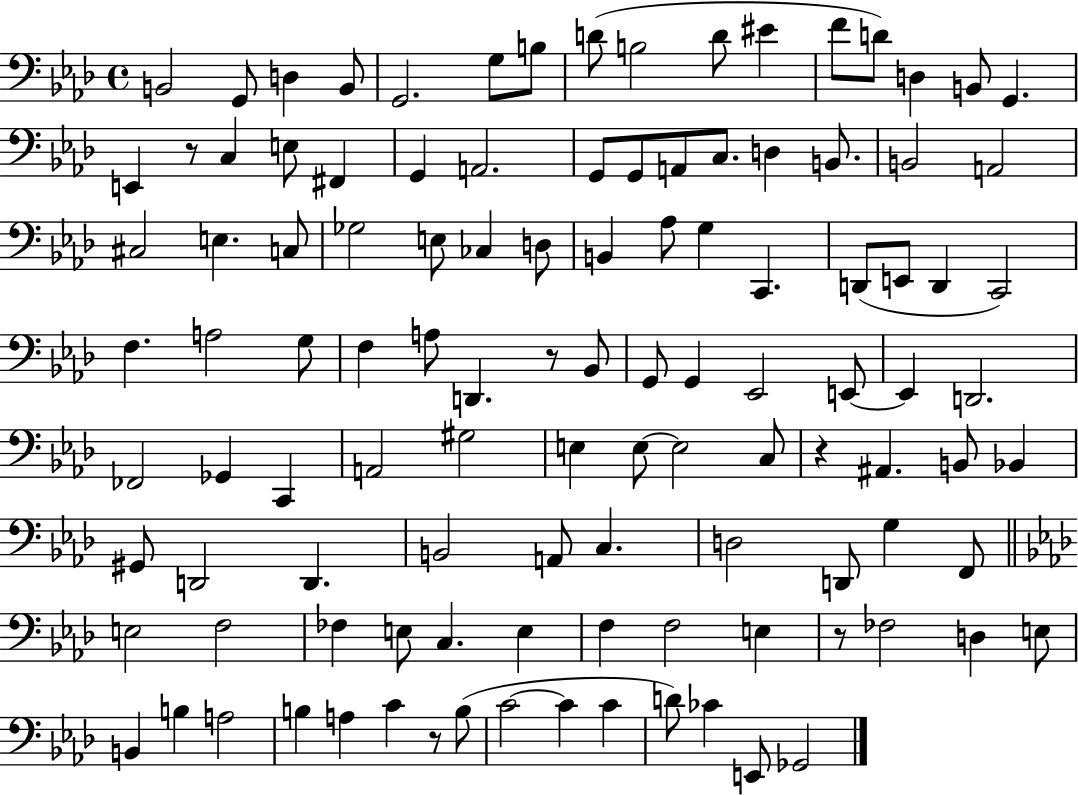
{
  \clef bass
  \time 4/4
  \defaultTimeSignature
  \key aes \major
  b,2 g,8 d4 b,8 | g,2. g8 b8 | d'8( b2 d'8 eis'4 | f'8 d'8) d4 b,8 g,4. | \break e,4 r8 c4 e8 fis,4 | g,4 a,2. | g,8 g,8 a,8 c8. d4 b,8. | b,2 a,2 | \break cis2 e4. c8 | ges2 e8 ces4 d8 | b,4 aes8 g4 c,4. | d,8( e,8 d,4 c,2) | \break f4. a2 g8 | f4 a8 d,4. r8 bes,8 | g,8 g,4 ees,2 e,8~ | e,4 d,2. | \break fes,2 ges,4 c,4 | a,2 gis2 | e4 e8~ e2 c8 | r4 ais,4. b,8 bes,4 | \break gis,8 d,2 d,4. | b,2 a,8 c4. | d2 d,8 g4 f,8 | \bar "||" \break \key aes \major e2 f2 | fes4 e8 c4. e4 | f4 f2 e4 | r8 fes2 d4 e8 | \break b,4 b4 a2 | b4 a4 c'4 r8 b8( | c'2~ c'4 c'4 | d'8) ces'4 e,8 ges,2 | \break \bar "|."
}